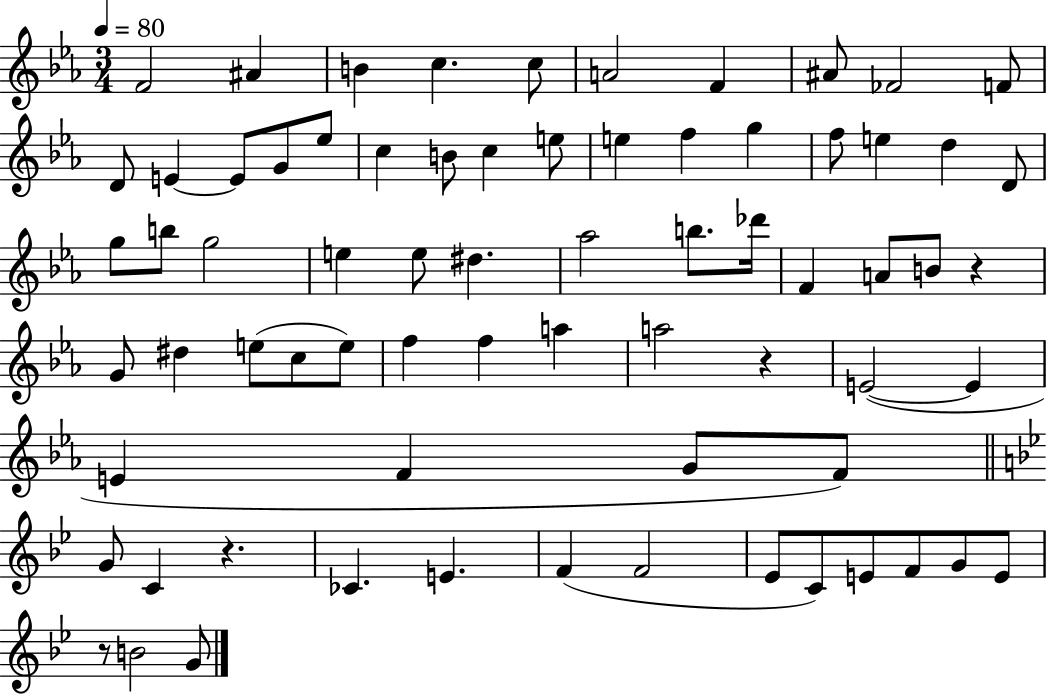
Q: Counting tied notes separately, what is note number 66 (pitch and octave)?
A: B4